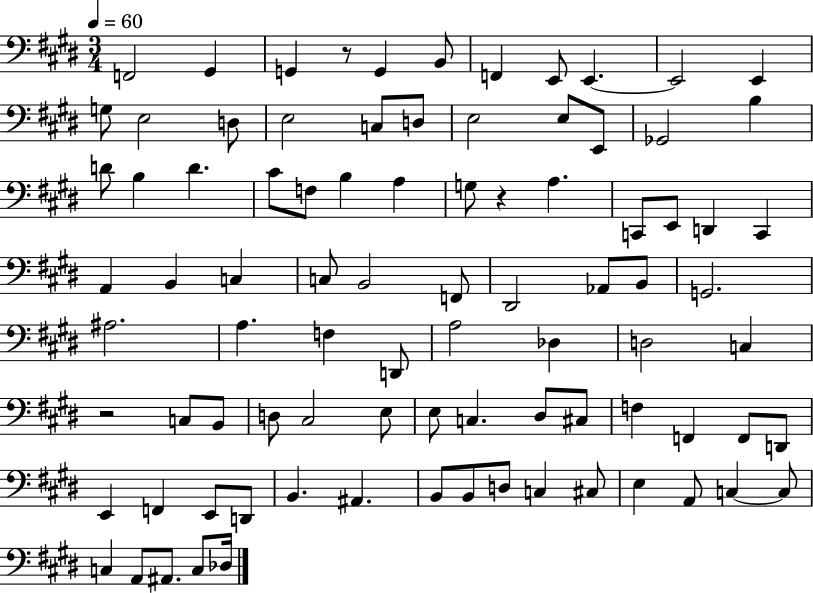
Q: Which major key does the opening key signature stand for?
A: E major